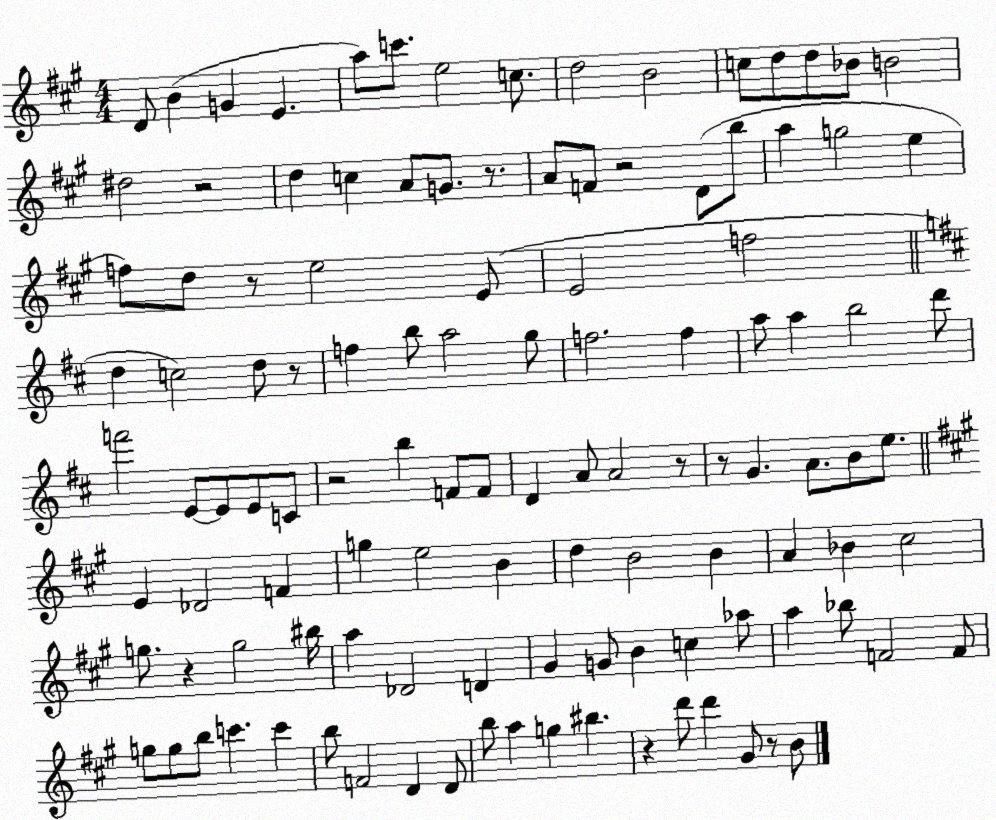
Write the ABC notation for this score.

X:1
T:
M:4/4
L:1/8
K:A
D (B2 =G2 E3 | a) =c'3/2 e4 =c3/2 | d4 B4 | =c d d _B =B4 |
^d4 z4 | d2 =c2 A =G3/2 z3/2 | A =F z4 (D b | a2 =g4 e2 |
=f) d z e4 (E | E4 =f4 ||
K:D
d2 =c4) d z | =f2 b a4 g | =f6 =f2 | a a2 b4 d' |
=f'4 E- E E =C | z4 b2 =F =F | D2 A A4 z | z G3 A3/2 B e3/2 ||
K:A
E2 _D4 =F2 | =g2 e4 B2 | d2 B4 B2 | A2 _B2 c4 |
=g3/2 z2 =g4 ^b/2 | a2 _D4 =D2 | G2 =G B2 =c2 _a | a2 _b =F4 =F |
=g =g b =c'3 =c'2 | b =F4 D2 D | b a2 =g2 ^b3 | z2 d' d'2 G z B |]